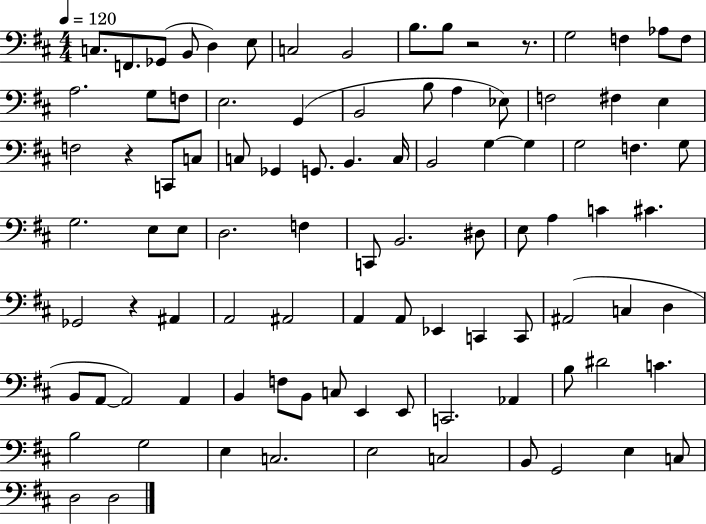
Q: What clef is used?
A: bass